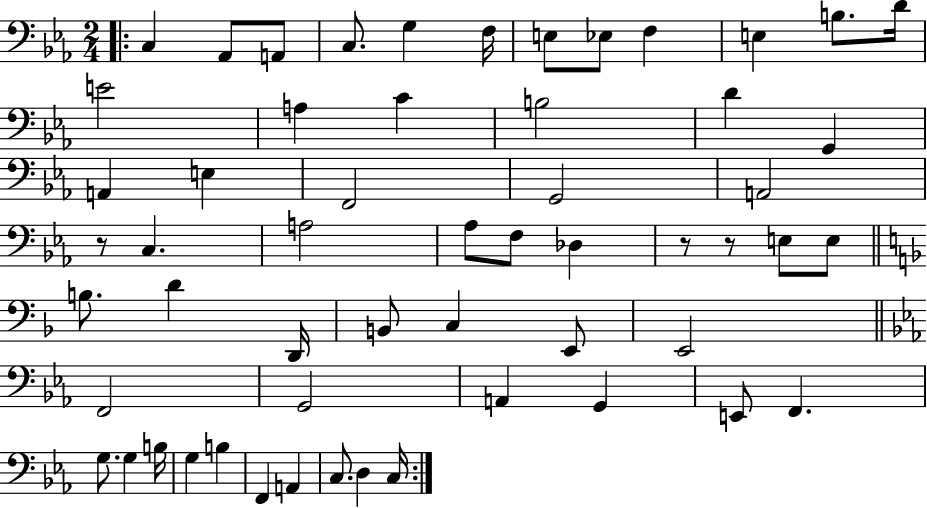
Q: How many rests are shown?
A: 3